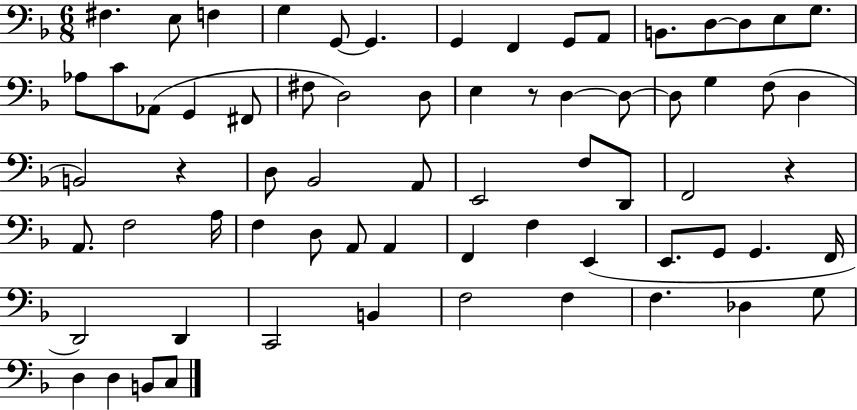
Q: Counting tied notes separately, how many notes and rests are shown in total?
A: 68